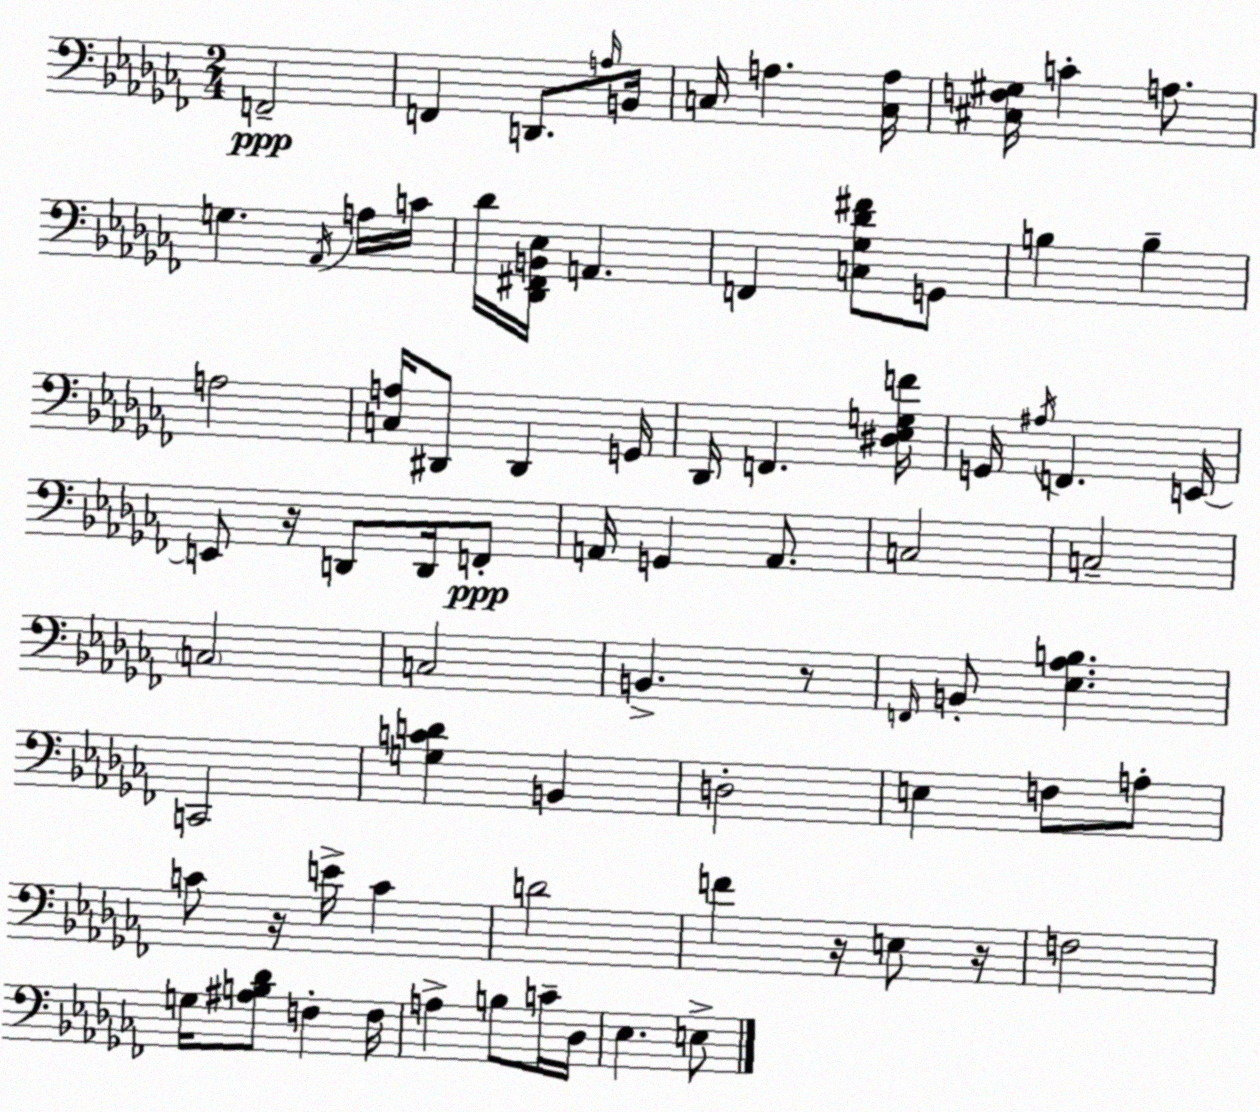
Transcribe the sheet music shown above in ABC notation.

X:1
T:
M:2/4
L:1/8
K:Abm clef=bass
!ppp!!tenuto!=F,,4 | =F,,2 =D,,3/2 {=A,/2} =B,,/2 | =C,/2 =A,3 [=C,=A,]/2 | [^C,=F,^G,]/2 .=C2 =A,3/2 |
=G,3 {/A,,/2} =A,/2 =C/2 | D/2 [D,,^F,,=B,,E,]/2 =A,,3 | =F,,2 [=C,G,D^F] =G,, | =B,2 !tenuto!=B,2 |
=A,4 | [=C,=A,]/2 ^D,, ^D,,2 =G,,/2 | D,,/2 =F,,3 [^D,E,=G,=F]/2 | =G,,/2 {/^A,/2} =F,,3 =E,,/2- |
=E,, z/2 =D,, =D,,/2 !ppp!.=F,, | =A,,/2 =G,,2 =A,,3/2 | =C,4 | !tenuto!=C,4 |
=C,4 | =C,4 | !accent!=B,,3 z | {=F,,/2} .=B,, [E,A,=B,]3 |
=C,,4 | [=G,=C=D]2 =B,,2 | .=D,4 | =E,2 =F, .=A, |
=C z/2 !accent!=E/2 =C2 | =D4 | =F2 z/2 =E, z/2 | =F,4 |
=G,/2 [^A,=B,D] .=F,2 =F,/2 | !accent!=A,2 =B, !tenuto!=C/2 D,/2 | E,3 !accent!=E, |]